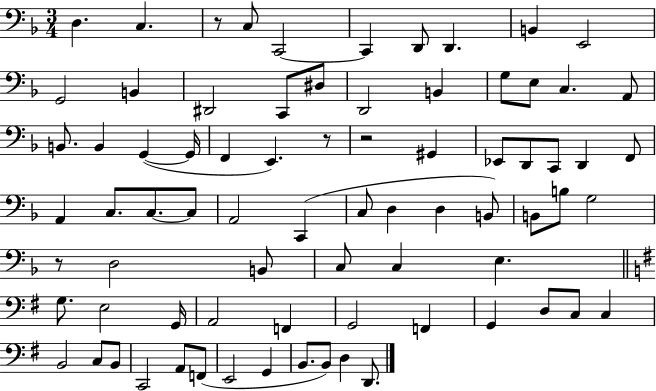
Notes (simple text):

D3/q. C3/q. R/e C3/e C2/h C2/q D2/e D2/q. B2/q E2/h G2/h B2/q D#2/h C2/e D#3/e D2/h B2/q G3/e E3/e C3/q. A2/e B2/e. B2/q G2/q G2/s F2/q E2/q. R/e R/h G#2/q Eb2/e D2/e C2/e D2/q F2/e A2/q C3/e. C3/e. C3/e A2/h C2/q C3/e D3/q D3/q B2/e B2/e B3/e G3/h R/e D3/h B2/e C3/e C3/q E3/q. G3/e. E3/h G2/s A2/h F2/q G2/h F2/q G2/q D3/e C3/e C3/q B2/h C3/e B2/e C2/h A2/e F2/e E2/h G2/q B2/e. B2/e D3/q D2/e.